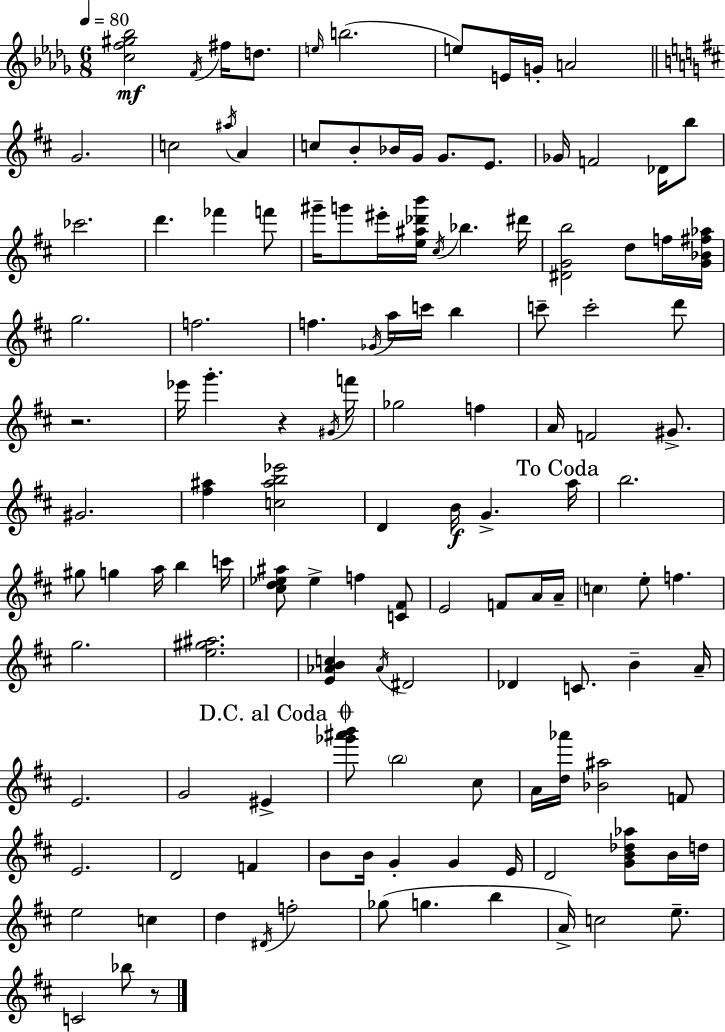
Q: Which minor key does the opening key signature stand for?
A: Bb minor